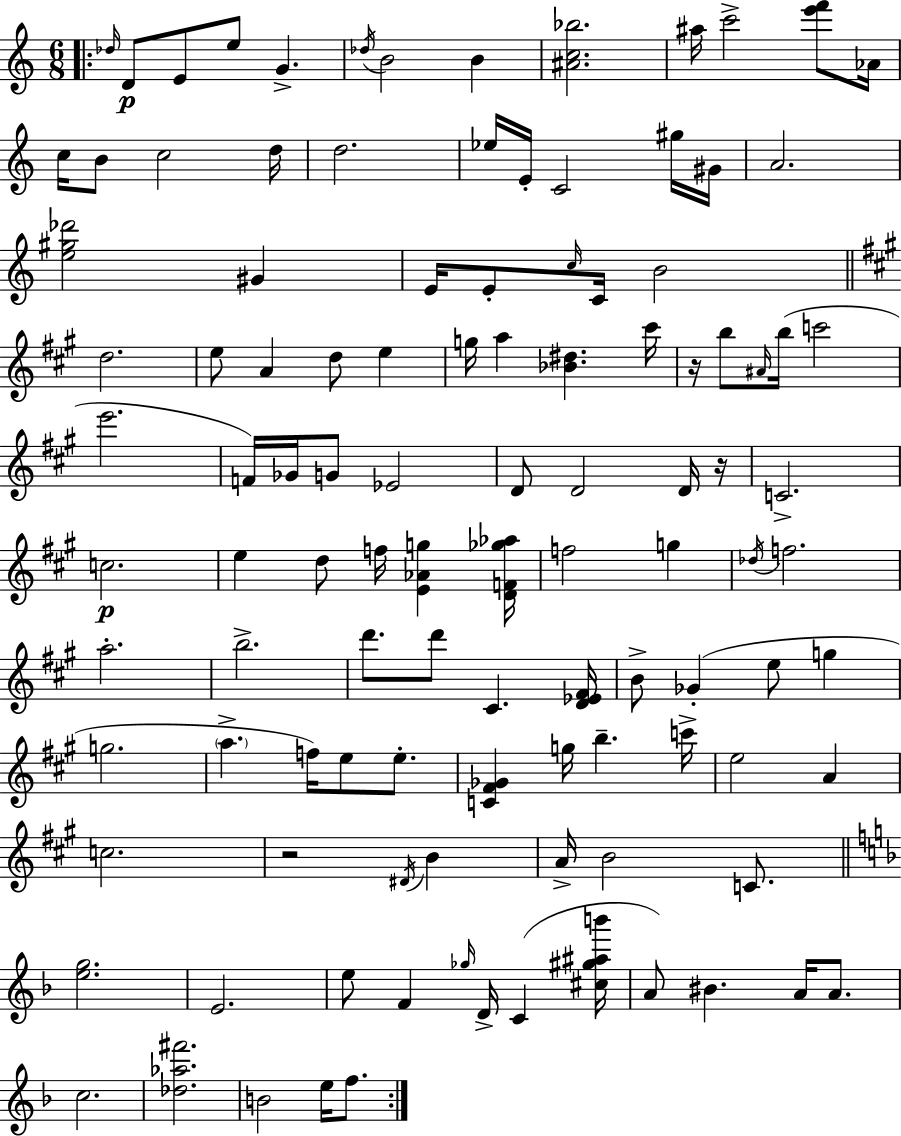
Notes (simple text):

{Db5/s} D4/e E4/e E5/e G4/q. {Db5/s} B4/h B4/q [A#4,C5,Bb5]/h. A#5/s C6/h [E6,F6]/e Ab4/s C5/s B4/e C5/h D5/s D5/h. Eb5/s E4/s C4/h G#5/s G#4/s A4/h. [E5,G#5,Db6]/h G#4/q E4/s E4/e {C5/s} C4/s B4/h D5/h. E5/e A4/q D5/e E5/q G5/s A5/q [Bb4,D#5]/q. C#6/s R/s B5/e {A#4/s} B5/s C6/h E6/h. F4/s Gb4/s G4/e Eb4/h D4/e D4/h D4/s R/s C4/h. C5/h. E5/q D5/e F5/s [E4,Ab4,G5]/q [D4,F4,Gb5,Ab5]/s F5/h G5/q {Db5/s} F5/h. A5/h. B5/h. D6/e. D6/e C#4/q. [D4,Eb4,F#4]/s B4/e Gb4/q E5/e G5/q G5/h. A5/q. F5/s E5/e E5/e. [C4,F#4,Gb4]/q G5/s B5/q. C6/s E5/h A4/q C5/h. R/h {D#4/s} B4/q A4/s B4/h C4/e. [E5,G5]/h. E4/h. E5/e F4/q {Gb5/s} D4/s C4/q [C#5,G#5,A#5,B6]/s A4/e B#4/q. A4/s A4/e. C5/h. [Db5,Ab5,F#6]/h. B4/h E5/s F5/e.